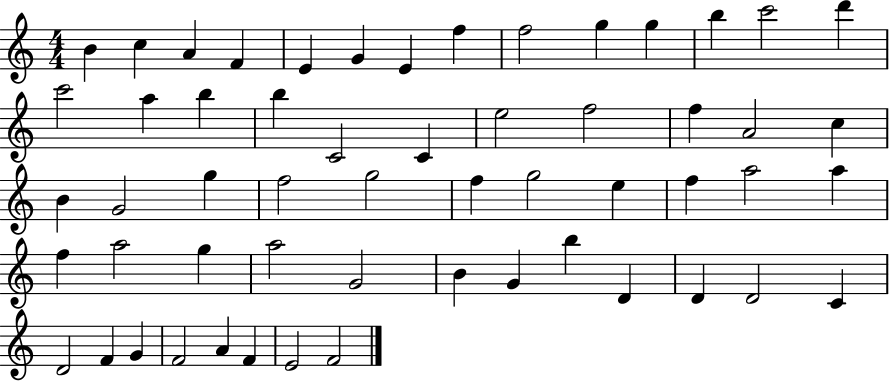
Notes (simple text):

B4/q C5/q A4/q F4/q E4/q G4/q E4/q F5/q F5/h G5/q G5/q B5/q C6/h D6/q C6/h A5/q B5/q B5/q C4/h C4/q E5/h F5/h F5/q A4/h C5/q B4/q G4/h G5/q F5/h G5/h F5/q G5/h E5/q F5/q A5/h A5/q F5/q A5/h G5/q A5/h G4/h B4/q G4/q B5/q D4/q D4/q D4/h C4/q D4/h F4/q G4/q F4/h A4/q F4/q E4/h F4/h